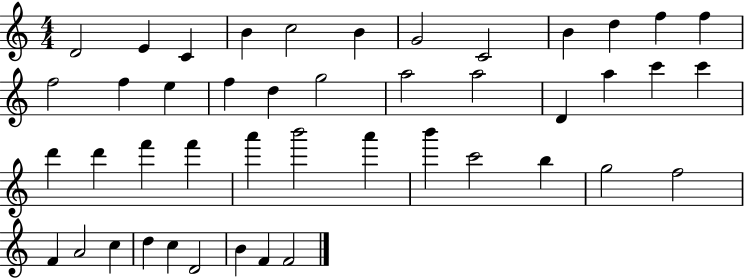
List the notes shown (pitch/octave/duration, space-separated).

D4/h E4/q C4/q B4/q C5/h B4/q G4/h C4/h B4/q D5/q F5/q F5/q F5/h F5/q E5/q F5/q D5/q G5/h A5/h A5/h D4/q A5/q C6/q C6/q D6/q D6/q F6/q F6/q A6/q B6/h A6/q B6/q C6/h B5/q G5/h F5/h F4/q A4/h C5/q D5/q C5/q D4/h B4/q F4/q F4/h